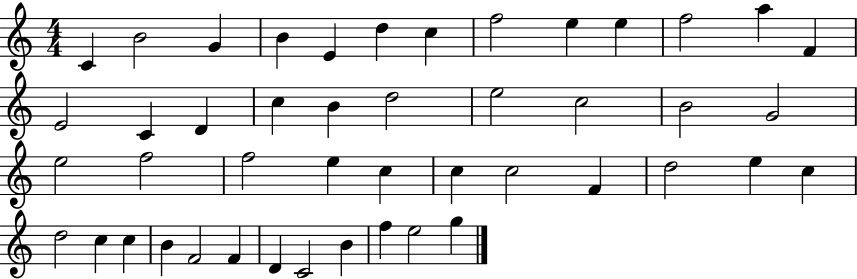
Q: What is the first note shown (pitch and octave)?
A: C4